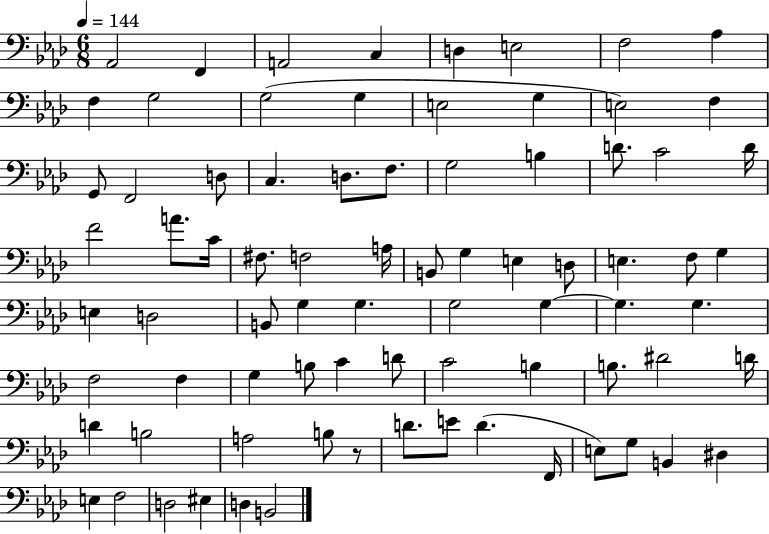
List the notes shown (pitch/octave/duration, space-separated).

Ab2/h F2/q A2/h C3/q D3/q E3/h F3/h Ab3/q F3/q G3/h G3/h G3/q E3/h G3/q E3/h F3/q G2/e F2/h D3/e C3/q. D3/e. F3/e. G3/h B3/q D4/e. C4/h D4/s F4/h A4/e. C4/s F#3/e. F3/h A3/s B2/e G3/q E3/q D3/e E3/q. F3/e G3/q E3/q D3/h B2/e G3/q G3/q. G3/h G3/q G3/q. G3/q. F3/h F3/q G3/q B3/e C4/q D4/e C4/h B3/q B3/e. D#4/h D4/s D4/q B3/h A3/h B3/e R/e D4/e. E4/e D4/q. F2/s E3/e G3/e B2/q D#3/q E3/q F3/h D3/h E#3/q D3/q B2/h